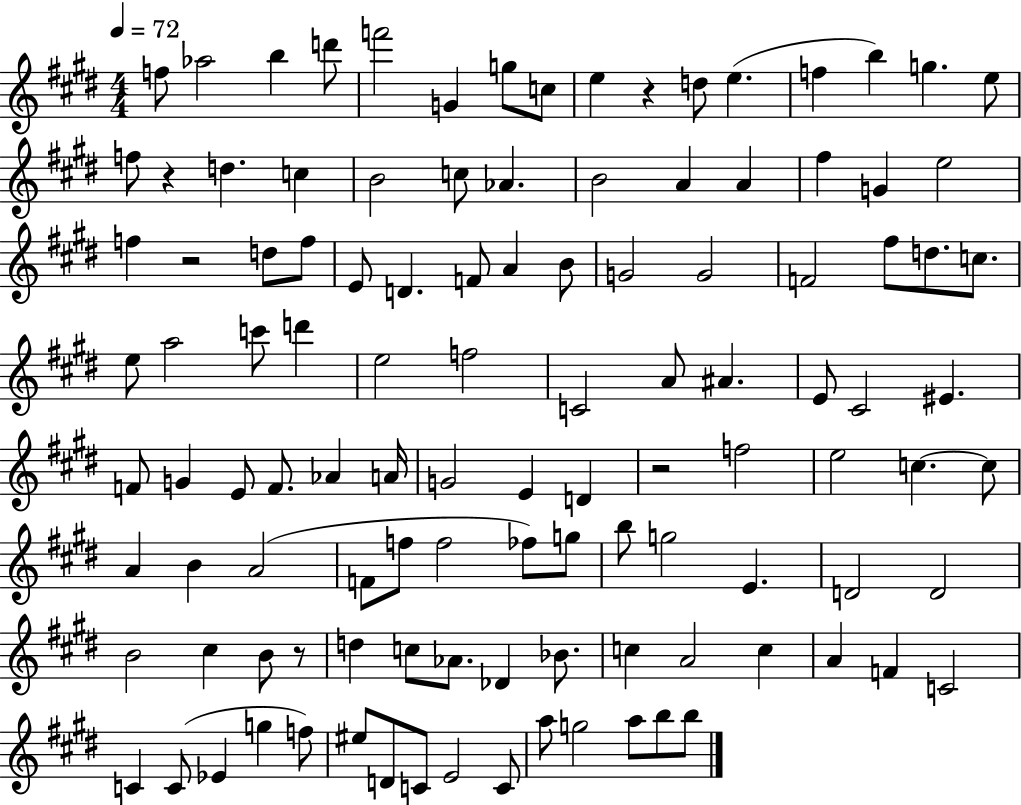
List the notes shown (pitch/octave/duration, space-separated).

F5/e Ab5/h B5/q D6/e F6/h G4/q G5/e C5/e E5/q R/q D5/e E5/q. F5/q B5/q G5/q. E5/e F5/e R/q D5/q. C5/q B4/h C5/e Ab4/q. B4/h A4/q A4/q F#5/q G4/q E5/h F5/q R/h D5/e F5/e E4/e D4/q. F4/e A4/q B4/e G4/h G4/h F4/h F#5/e D5/e. C5/e. E5/e A5/h C6/e D6/q E5/h F5/h C4/h A4/e A#4/q. E4/e C#4/h E#4/q. F4/e G4/q E4/e F4/e. Ab4/q A4/s G4/h E4/q D4/q R/h F5/h E5/h C5/q. C5/e A4/q B4/q A4/h F4/e F5/e F5/h Fb5/e G5/e B5/e G5/h E4/q. D4/h D4/h B4/h C#5/q B4/e R/e D5/q C5/e Ab4/e. Db4/q Bb4/e. C5/q A4/h C5/q A4/q F4/q C4/h C4/q C4/e Eb4/q G5/q F5/e E#5/e D4/e C4/e E4/h C4/e A5/e G5/h A5/e B5/e B5/e